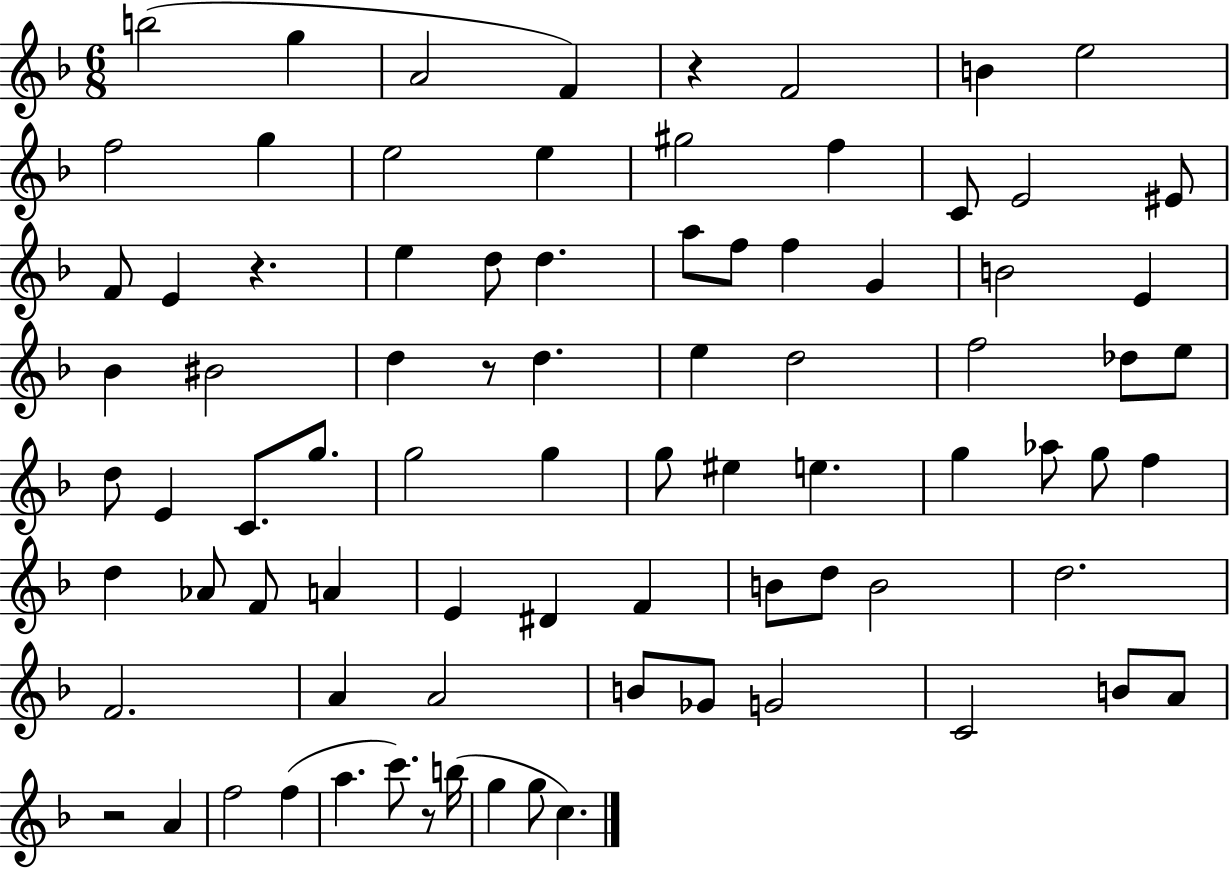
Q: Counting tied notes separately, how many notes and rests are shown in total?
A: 83